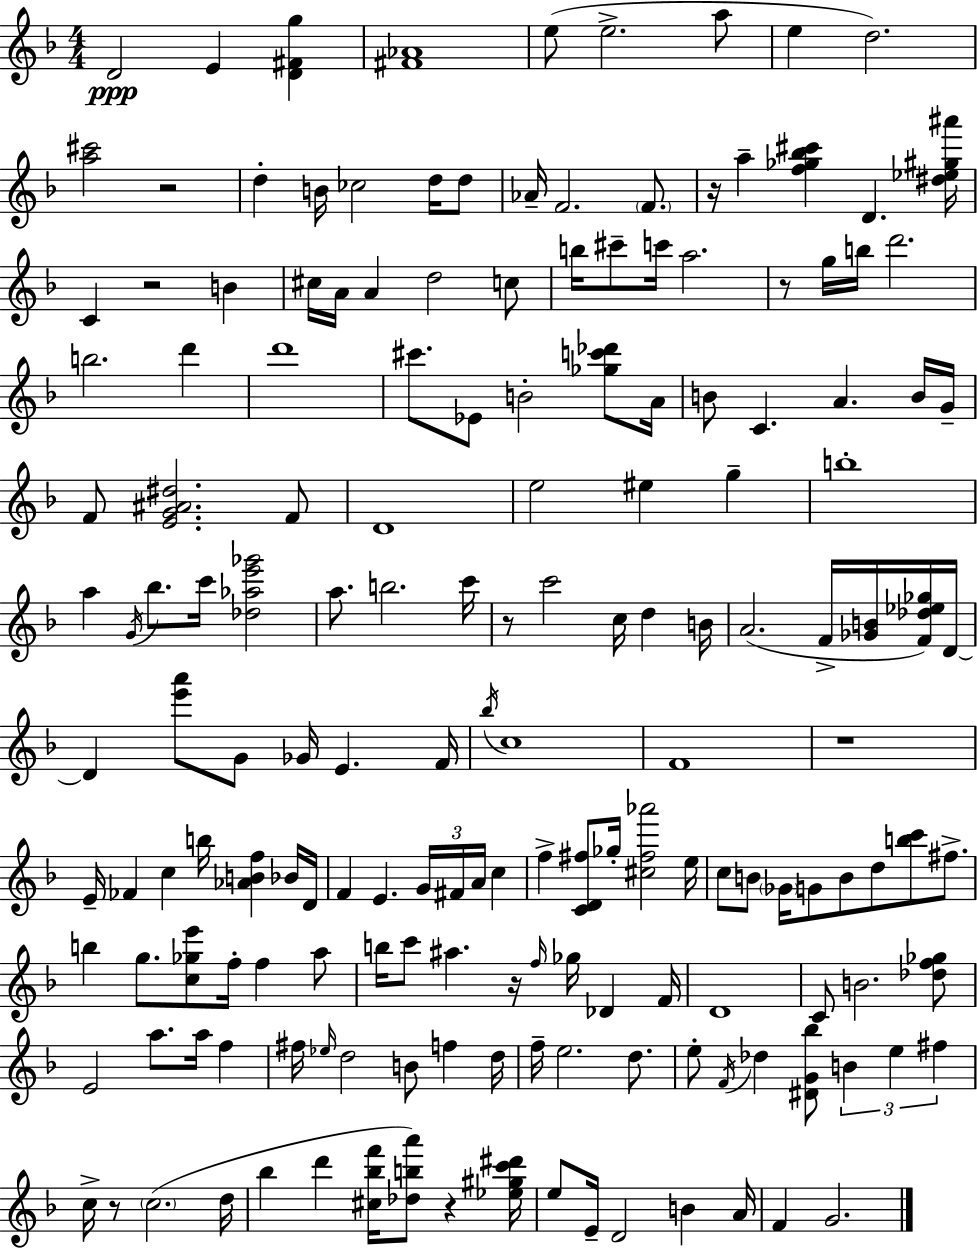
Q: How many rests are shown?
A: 9